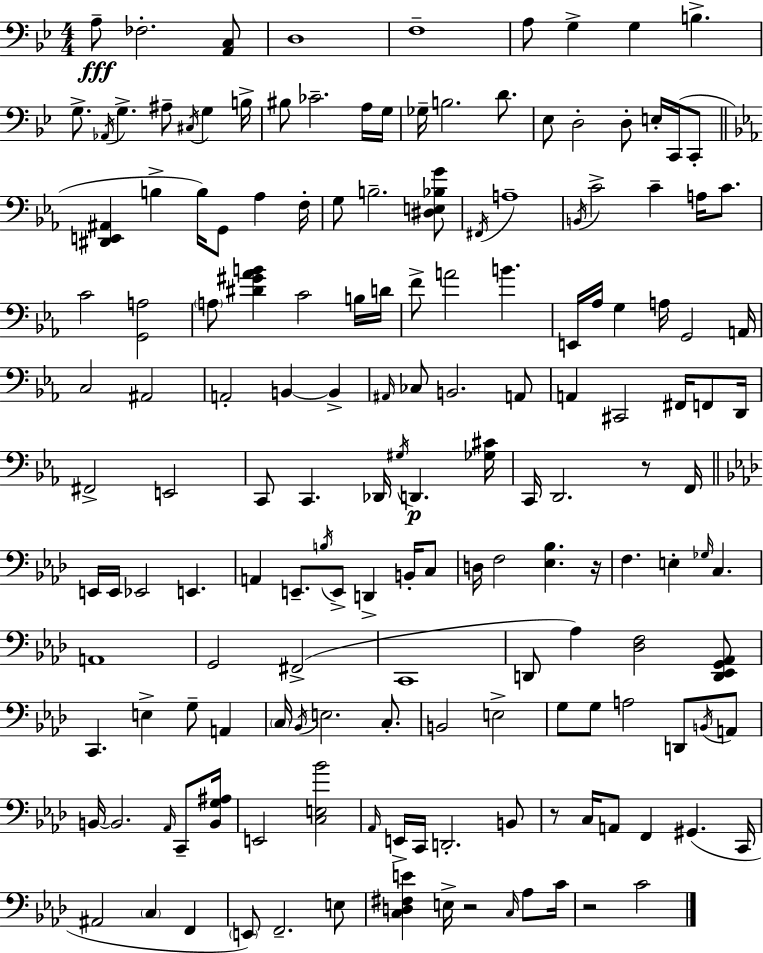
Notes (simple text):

A3/e Fb3/h. [A2,C3]/e D3/w F3/w A3/e G3/q G3/q B3/q. G3/e. {Ab2/s} G3/q. A#3/e {C#3/s} G3/q B3/s B#3/e Cb4/h. A3/s G3/s Gb3/s B3/h. D4/e. Eb3/e D3/h D3/e E3/s C2/s C2/e [D#2,E2,A#2]/q B3/q B3/s G2/e Ab3/q F3/s G3/e B3/h. [D#3,E3,Bb3,G4]/e {F#2/s} A3/w {B2/s} C4/h C4/q A3/s C4/e. C4/h [G2,A3]/h A3/e [D#4,G#4,Ab4,B4]/q C4/h B3/s D4/s F4/e A4/h B4/q. E2/s Ab3/s G3/q A3/s G2/h A2/s C3/h A#2/h A2/h B2/q B2/q {A#2/s} Cb3/e B2/h. A2/e A2/q C#2/h F#2/s F2/e D2/s F#2/h E2/h C2/e C2/q. Db2/s {G#3/s} D2/q. [Gb3,C#4]/s C2/s D2/h. R/e F2/s E2/s E2/s Eb2/h E2/q. A2/q E2/e. {B3/s} E2/e D2/q B2/s C3/e D3/s F3/h [Eb3,Bb3]/q. R/s F3/q. E3/q {Gb3/s} C3/q. A2/w G2/h F#2/h C2/w D2/e Ab3/q [Db3,F3]/h [D2,Eb2,G2,Ab2]/e C2/q. E3/q G3/e A2/q C3/s {Bb2/s} E3/h. C3/e. B2/h E3/h G3/e G3/e A3/h D2/e {B2/s} A2/e B2/s B2/h. {Ab2/s} C2/e [B2,G3,A#3]/s E2/h [C3,E3,Bb4]/h {Ab2/s} E2/s C2/s D2/h. B2/e R/e C3/s A2/e F2/q G#2/q. C2/s A#2/h C3/q F2/q E2/e F2/h. E3/e [C3,D3,F#3,E4]/q E3/s R/h {C3/s} Ab3/e C4/s R/h C4/h